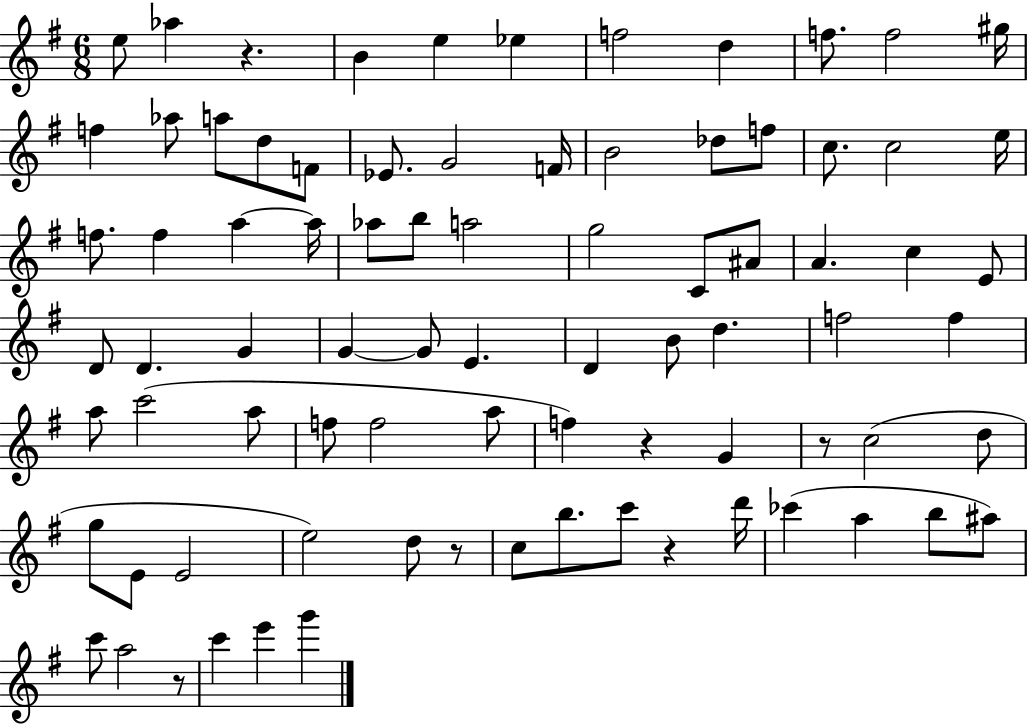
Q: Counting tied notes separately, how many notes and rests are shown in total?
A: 82